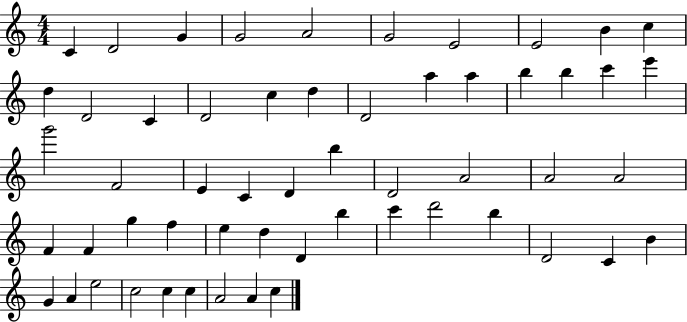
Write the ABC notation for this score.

X:1
T:
M:4/4
L:1/8
K:C
C2 D4 G2 | G4 A4 | G4 E4 | E4 B2 c2 |
d2 D4 C2 | D4 c2 d2 | D4 a2 a2 | b2 b2 c'2 e'2 |
g'4 F4 | E2 C2 D2 b2 | D4 A4 | A4 A4 |
F2 F2 g2 f2 | e2 d2 D2 b2 | c'2 d'4 b2 | D4 C2 B2 |
G2 A2 e4 | c4 c2 c2 | A4 A2 c2 |]